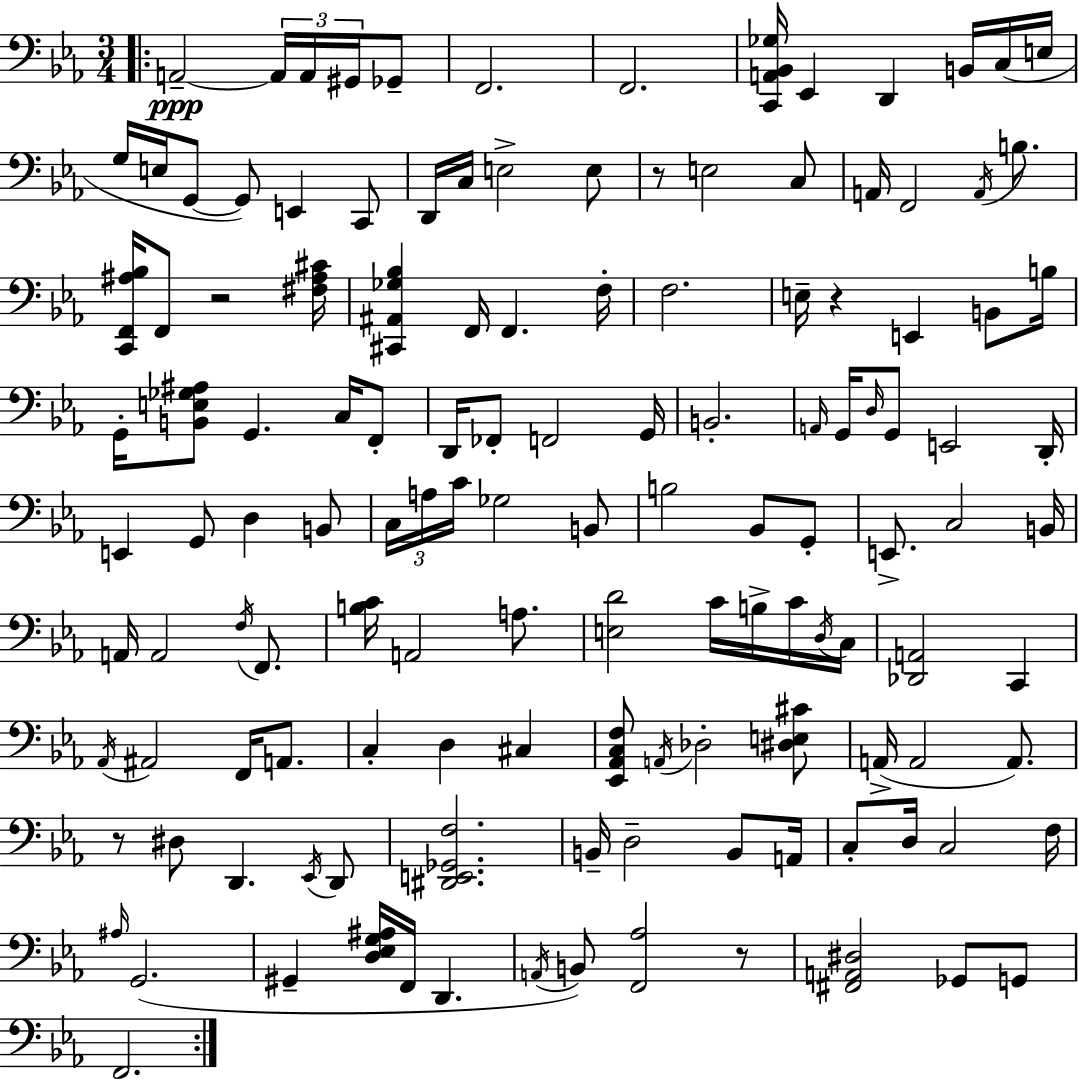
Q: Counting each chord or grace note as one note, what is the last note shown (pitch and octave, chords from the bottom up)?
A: F2